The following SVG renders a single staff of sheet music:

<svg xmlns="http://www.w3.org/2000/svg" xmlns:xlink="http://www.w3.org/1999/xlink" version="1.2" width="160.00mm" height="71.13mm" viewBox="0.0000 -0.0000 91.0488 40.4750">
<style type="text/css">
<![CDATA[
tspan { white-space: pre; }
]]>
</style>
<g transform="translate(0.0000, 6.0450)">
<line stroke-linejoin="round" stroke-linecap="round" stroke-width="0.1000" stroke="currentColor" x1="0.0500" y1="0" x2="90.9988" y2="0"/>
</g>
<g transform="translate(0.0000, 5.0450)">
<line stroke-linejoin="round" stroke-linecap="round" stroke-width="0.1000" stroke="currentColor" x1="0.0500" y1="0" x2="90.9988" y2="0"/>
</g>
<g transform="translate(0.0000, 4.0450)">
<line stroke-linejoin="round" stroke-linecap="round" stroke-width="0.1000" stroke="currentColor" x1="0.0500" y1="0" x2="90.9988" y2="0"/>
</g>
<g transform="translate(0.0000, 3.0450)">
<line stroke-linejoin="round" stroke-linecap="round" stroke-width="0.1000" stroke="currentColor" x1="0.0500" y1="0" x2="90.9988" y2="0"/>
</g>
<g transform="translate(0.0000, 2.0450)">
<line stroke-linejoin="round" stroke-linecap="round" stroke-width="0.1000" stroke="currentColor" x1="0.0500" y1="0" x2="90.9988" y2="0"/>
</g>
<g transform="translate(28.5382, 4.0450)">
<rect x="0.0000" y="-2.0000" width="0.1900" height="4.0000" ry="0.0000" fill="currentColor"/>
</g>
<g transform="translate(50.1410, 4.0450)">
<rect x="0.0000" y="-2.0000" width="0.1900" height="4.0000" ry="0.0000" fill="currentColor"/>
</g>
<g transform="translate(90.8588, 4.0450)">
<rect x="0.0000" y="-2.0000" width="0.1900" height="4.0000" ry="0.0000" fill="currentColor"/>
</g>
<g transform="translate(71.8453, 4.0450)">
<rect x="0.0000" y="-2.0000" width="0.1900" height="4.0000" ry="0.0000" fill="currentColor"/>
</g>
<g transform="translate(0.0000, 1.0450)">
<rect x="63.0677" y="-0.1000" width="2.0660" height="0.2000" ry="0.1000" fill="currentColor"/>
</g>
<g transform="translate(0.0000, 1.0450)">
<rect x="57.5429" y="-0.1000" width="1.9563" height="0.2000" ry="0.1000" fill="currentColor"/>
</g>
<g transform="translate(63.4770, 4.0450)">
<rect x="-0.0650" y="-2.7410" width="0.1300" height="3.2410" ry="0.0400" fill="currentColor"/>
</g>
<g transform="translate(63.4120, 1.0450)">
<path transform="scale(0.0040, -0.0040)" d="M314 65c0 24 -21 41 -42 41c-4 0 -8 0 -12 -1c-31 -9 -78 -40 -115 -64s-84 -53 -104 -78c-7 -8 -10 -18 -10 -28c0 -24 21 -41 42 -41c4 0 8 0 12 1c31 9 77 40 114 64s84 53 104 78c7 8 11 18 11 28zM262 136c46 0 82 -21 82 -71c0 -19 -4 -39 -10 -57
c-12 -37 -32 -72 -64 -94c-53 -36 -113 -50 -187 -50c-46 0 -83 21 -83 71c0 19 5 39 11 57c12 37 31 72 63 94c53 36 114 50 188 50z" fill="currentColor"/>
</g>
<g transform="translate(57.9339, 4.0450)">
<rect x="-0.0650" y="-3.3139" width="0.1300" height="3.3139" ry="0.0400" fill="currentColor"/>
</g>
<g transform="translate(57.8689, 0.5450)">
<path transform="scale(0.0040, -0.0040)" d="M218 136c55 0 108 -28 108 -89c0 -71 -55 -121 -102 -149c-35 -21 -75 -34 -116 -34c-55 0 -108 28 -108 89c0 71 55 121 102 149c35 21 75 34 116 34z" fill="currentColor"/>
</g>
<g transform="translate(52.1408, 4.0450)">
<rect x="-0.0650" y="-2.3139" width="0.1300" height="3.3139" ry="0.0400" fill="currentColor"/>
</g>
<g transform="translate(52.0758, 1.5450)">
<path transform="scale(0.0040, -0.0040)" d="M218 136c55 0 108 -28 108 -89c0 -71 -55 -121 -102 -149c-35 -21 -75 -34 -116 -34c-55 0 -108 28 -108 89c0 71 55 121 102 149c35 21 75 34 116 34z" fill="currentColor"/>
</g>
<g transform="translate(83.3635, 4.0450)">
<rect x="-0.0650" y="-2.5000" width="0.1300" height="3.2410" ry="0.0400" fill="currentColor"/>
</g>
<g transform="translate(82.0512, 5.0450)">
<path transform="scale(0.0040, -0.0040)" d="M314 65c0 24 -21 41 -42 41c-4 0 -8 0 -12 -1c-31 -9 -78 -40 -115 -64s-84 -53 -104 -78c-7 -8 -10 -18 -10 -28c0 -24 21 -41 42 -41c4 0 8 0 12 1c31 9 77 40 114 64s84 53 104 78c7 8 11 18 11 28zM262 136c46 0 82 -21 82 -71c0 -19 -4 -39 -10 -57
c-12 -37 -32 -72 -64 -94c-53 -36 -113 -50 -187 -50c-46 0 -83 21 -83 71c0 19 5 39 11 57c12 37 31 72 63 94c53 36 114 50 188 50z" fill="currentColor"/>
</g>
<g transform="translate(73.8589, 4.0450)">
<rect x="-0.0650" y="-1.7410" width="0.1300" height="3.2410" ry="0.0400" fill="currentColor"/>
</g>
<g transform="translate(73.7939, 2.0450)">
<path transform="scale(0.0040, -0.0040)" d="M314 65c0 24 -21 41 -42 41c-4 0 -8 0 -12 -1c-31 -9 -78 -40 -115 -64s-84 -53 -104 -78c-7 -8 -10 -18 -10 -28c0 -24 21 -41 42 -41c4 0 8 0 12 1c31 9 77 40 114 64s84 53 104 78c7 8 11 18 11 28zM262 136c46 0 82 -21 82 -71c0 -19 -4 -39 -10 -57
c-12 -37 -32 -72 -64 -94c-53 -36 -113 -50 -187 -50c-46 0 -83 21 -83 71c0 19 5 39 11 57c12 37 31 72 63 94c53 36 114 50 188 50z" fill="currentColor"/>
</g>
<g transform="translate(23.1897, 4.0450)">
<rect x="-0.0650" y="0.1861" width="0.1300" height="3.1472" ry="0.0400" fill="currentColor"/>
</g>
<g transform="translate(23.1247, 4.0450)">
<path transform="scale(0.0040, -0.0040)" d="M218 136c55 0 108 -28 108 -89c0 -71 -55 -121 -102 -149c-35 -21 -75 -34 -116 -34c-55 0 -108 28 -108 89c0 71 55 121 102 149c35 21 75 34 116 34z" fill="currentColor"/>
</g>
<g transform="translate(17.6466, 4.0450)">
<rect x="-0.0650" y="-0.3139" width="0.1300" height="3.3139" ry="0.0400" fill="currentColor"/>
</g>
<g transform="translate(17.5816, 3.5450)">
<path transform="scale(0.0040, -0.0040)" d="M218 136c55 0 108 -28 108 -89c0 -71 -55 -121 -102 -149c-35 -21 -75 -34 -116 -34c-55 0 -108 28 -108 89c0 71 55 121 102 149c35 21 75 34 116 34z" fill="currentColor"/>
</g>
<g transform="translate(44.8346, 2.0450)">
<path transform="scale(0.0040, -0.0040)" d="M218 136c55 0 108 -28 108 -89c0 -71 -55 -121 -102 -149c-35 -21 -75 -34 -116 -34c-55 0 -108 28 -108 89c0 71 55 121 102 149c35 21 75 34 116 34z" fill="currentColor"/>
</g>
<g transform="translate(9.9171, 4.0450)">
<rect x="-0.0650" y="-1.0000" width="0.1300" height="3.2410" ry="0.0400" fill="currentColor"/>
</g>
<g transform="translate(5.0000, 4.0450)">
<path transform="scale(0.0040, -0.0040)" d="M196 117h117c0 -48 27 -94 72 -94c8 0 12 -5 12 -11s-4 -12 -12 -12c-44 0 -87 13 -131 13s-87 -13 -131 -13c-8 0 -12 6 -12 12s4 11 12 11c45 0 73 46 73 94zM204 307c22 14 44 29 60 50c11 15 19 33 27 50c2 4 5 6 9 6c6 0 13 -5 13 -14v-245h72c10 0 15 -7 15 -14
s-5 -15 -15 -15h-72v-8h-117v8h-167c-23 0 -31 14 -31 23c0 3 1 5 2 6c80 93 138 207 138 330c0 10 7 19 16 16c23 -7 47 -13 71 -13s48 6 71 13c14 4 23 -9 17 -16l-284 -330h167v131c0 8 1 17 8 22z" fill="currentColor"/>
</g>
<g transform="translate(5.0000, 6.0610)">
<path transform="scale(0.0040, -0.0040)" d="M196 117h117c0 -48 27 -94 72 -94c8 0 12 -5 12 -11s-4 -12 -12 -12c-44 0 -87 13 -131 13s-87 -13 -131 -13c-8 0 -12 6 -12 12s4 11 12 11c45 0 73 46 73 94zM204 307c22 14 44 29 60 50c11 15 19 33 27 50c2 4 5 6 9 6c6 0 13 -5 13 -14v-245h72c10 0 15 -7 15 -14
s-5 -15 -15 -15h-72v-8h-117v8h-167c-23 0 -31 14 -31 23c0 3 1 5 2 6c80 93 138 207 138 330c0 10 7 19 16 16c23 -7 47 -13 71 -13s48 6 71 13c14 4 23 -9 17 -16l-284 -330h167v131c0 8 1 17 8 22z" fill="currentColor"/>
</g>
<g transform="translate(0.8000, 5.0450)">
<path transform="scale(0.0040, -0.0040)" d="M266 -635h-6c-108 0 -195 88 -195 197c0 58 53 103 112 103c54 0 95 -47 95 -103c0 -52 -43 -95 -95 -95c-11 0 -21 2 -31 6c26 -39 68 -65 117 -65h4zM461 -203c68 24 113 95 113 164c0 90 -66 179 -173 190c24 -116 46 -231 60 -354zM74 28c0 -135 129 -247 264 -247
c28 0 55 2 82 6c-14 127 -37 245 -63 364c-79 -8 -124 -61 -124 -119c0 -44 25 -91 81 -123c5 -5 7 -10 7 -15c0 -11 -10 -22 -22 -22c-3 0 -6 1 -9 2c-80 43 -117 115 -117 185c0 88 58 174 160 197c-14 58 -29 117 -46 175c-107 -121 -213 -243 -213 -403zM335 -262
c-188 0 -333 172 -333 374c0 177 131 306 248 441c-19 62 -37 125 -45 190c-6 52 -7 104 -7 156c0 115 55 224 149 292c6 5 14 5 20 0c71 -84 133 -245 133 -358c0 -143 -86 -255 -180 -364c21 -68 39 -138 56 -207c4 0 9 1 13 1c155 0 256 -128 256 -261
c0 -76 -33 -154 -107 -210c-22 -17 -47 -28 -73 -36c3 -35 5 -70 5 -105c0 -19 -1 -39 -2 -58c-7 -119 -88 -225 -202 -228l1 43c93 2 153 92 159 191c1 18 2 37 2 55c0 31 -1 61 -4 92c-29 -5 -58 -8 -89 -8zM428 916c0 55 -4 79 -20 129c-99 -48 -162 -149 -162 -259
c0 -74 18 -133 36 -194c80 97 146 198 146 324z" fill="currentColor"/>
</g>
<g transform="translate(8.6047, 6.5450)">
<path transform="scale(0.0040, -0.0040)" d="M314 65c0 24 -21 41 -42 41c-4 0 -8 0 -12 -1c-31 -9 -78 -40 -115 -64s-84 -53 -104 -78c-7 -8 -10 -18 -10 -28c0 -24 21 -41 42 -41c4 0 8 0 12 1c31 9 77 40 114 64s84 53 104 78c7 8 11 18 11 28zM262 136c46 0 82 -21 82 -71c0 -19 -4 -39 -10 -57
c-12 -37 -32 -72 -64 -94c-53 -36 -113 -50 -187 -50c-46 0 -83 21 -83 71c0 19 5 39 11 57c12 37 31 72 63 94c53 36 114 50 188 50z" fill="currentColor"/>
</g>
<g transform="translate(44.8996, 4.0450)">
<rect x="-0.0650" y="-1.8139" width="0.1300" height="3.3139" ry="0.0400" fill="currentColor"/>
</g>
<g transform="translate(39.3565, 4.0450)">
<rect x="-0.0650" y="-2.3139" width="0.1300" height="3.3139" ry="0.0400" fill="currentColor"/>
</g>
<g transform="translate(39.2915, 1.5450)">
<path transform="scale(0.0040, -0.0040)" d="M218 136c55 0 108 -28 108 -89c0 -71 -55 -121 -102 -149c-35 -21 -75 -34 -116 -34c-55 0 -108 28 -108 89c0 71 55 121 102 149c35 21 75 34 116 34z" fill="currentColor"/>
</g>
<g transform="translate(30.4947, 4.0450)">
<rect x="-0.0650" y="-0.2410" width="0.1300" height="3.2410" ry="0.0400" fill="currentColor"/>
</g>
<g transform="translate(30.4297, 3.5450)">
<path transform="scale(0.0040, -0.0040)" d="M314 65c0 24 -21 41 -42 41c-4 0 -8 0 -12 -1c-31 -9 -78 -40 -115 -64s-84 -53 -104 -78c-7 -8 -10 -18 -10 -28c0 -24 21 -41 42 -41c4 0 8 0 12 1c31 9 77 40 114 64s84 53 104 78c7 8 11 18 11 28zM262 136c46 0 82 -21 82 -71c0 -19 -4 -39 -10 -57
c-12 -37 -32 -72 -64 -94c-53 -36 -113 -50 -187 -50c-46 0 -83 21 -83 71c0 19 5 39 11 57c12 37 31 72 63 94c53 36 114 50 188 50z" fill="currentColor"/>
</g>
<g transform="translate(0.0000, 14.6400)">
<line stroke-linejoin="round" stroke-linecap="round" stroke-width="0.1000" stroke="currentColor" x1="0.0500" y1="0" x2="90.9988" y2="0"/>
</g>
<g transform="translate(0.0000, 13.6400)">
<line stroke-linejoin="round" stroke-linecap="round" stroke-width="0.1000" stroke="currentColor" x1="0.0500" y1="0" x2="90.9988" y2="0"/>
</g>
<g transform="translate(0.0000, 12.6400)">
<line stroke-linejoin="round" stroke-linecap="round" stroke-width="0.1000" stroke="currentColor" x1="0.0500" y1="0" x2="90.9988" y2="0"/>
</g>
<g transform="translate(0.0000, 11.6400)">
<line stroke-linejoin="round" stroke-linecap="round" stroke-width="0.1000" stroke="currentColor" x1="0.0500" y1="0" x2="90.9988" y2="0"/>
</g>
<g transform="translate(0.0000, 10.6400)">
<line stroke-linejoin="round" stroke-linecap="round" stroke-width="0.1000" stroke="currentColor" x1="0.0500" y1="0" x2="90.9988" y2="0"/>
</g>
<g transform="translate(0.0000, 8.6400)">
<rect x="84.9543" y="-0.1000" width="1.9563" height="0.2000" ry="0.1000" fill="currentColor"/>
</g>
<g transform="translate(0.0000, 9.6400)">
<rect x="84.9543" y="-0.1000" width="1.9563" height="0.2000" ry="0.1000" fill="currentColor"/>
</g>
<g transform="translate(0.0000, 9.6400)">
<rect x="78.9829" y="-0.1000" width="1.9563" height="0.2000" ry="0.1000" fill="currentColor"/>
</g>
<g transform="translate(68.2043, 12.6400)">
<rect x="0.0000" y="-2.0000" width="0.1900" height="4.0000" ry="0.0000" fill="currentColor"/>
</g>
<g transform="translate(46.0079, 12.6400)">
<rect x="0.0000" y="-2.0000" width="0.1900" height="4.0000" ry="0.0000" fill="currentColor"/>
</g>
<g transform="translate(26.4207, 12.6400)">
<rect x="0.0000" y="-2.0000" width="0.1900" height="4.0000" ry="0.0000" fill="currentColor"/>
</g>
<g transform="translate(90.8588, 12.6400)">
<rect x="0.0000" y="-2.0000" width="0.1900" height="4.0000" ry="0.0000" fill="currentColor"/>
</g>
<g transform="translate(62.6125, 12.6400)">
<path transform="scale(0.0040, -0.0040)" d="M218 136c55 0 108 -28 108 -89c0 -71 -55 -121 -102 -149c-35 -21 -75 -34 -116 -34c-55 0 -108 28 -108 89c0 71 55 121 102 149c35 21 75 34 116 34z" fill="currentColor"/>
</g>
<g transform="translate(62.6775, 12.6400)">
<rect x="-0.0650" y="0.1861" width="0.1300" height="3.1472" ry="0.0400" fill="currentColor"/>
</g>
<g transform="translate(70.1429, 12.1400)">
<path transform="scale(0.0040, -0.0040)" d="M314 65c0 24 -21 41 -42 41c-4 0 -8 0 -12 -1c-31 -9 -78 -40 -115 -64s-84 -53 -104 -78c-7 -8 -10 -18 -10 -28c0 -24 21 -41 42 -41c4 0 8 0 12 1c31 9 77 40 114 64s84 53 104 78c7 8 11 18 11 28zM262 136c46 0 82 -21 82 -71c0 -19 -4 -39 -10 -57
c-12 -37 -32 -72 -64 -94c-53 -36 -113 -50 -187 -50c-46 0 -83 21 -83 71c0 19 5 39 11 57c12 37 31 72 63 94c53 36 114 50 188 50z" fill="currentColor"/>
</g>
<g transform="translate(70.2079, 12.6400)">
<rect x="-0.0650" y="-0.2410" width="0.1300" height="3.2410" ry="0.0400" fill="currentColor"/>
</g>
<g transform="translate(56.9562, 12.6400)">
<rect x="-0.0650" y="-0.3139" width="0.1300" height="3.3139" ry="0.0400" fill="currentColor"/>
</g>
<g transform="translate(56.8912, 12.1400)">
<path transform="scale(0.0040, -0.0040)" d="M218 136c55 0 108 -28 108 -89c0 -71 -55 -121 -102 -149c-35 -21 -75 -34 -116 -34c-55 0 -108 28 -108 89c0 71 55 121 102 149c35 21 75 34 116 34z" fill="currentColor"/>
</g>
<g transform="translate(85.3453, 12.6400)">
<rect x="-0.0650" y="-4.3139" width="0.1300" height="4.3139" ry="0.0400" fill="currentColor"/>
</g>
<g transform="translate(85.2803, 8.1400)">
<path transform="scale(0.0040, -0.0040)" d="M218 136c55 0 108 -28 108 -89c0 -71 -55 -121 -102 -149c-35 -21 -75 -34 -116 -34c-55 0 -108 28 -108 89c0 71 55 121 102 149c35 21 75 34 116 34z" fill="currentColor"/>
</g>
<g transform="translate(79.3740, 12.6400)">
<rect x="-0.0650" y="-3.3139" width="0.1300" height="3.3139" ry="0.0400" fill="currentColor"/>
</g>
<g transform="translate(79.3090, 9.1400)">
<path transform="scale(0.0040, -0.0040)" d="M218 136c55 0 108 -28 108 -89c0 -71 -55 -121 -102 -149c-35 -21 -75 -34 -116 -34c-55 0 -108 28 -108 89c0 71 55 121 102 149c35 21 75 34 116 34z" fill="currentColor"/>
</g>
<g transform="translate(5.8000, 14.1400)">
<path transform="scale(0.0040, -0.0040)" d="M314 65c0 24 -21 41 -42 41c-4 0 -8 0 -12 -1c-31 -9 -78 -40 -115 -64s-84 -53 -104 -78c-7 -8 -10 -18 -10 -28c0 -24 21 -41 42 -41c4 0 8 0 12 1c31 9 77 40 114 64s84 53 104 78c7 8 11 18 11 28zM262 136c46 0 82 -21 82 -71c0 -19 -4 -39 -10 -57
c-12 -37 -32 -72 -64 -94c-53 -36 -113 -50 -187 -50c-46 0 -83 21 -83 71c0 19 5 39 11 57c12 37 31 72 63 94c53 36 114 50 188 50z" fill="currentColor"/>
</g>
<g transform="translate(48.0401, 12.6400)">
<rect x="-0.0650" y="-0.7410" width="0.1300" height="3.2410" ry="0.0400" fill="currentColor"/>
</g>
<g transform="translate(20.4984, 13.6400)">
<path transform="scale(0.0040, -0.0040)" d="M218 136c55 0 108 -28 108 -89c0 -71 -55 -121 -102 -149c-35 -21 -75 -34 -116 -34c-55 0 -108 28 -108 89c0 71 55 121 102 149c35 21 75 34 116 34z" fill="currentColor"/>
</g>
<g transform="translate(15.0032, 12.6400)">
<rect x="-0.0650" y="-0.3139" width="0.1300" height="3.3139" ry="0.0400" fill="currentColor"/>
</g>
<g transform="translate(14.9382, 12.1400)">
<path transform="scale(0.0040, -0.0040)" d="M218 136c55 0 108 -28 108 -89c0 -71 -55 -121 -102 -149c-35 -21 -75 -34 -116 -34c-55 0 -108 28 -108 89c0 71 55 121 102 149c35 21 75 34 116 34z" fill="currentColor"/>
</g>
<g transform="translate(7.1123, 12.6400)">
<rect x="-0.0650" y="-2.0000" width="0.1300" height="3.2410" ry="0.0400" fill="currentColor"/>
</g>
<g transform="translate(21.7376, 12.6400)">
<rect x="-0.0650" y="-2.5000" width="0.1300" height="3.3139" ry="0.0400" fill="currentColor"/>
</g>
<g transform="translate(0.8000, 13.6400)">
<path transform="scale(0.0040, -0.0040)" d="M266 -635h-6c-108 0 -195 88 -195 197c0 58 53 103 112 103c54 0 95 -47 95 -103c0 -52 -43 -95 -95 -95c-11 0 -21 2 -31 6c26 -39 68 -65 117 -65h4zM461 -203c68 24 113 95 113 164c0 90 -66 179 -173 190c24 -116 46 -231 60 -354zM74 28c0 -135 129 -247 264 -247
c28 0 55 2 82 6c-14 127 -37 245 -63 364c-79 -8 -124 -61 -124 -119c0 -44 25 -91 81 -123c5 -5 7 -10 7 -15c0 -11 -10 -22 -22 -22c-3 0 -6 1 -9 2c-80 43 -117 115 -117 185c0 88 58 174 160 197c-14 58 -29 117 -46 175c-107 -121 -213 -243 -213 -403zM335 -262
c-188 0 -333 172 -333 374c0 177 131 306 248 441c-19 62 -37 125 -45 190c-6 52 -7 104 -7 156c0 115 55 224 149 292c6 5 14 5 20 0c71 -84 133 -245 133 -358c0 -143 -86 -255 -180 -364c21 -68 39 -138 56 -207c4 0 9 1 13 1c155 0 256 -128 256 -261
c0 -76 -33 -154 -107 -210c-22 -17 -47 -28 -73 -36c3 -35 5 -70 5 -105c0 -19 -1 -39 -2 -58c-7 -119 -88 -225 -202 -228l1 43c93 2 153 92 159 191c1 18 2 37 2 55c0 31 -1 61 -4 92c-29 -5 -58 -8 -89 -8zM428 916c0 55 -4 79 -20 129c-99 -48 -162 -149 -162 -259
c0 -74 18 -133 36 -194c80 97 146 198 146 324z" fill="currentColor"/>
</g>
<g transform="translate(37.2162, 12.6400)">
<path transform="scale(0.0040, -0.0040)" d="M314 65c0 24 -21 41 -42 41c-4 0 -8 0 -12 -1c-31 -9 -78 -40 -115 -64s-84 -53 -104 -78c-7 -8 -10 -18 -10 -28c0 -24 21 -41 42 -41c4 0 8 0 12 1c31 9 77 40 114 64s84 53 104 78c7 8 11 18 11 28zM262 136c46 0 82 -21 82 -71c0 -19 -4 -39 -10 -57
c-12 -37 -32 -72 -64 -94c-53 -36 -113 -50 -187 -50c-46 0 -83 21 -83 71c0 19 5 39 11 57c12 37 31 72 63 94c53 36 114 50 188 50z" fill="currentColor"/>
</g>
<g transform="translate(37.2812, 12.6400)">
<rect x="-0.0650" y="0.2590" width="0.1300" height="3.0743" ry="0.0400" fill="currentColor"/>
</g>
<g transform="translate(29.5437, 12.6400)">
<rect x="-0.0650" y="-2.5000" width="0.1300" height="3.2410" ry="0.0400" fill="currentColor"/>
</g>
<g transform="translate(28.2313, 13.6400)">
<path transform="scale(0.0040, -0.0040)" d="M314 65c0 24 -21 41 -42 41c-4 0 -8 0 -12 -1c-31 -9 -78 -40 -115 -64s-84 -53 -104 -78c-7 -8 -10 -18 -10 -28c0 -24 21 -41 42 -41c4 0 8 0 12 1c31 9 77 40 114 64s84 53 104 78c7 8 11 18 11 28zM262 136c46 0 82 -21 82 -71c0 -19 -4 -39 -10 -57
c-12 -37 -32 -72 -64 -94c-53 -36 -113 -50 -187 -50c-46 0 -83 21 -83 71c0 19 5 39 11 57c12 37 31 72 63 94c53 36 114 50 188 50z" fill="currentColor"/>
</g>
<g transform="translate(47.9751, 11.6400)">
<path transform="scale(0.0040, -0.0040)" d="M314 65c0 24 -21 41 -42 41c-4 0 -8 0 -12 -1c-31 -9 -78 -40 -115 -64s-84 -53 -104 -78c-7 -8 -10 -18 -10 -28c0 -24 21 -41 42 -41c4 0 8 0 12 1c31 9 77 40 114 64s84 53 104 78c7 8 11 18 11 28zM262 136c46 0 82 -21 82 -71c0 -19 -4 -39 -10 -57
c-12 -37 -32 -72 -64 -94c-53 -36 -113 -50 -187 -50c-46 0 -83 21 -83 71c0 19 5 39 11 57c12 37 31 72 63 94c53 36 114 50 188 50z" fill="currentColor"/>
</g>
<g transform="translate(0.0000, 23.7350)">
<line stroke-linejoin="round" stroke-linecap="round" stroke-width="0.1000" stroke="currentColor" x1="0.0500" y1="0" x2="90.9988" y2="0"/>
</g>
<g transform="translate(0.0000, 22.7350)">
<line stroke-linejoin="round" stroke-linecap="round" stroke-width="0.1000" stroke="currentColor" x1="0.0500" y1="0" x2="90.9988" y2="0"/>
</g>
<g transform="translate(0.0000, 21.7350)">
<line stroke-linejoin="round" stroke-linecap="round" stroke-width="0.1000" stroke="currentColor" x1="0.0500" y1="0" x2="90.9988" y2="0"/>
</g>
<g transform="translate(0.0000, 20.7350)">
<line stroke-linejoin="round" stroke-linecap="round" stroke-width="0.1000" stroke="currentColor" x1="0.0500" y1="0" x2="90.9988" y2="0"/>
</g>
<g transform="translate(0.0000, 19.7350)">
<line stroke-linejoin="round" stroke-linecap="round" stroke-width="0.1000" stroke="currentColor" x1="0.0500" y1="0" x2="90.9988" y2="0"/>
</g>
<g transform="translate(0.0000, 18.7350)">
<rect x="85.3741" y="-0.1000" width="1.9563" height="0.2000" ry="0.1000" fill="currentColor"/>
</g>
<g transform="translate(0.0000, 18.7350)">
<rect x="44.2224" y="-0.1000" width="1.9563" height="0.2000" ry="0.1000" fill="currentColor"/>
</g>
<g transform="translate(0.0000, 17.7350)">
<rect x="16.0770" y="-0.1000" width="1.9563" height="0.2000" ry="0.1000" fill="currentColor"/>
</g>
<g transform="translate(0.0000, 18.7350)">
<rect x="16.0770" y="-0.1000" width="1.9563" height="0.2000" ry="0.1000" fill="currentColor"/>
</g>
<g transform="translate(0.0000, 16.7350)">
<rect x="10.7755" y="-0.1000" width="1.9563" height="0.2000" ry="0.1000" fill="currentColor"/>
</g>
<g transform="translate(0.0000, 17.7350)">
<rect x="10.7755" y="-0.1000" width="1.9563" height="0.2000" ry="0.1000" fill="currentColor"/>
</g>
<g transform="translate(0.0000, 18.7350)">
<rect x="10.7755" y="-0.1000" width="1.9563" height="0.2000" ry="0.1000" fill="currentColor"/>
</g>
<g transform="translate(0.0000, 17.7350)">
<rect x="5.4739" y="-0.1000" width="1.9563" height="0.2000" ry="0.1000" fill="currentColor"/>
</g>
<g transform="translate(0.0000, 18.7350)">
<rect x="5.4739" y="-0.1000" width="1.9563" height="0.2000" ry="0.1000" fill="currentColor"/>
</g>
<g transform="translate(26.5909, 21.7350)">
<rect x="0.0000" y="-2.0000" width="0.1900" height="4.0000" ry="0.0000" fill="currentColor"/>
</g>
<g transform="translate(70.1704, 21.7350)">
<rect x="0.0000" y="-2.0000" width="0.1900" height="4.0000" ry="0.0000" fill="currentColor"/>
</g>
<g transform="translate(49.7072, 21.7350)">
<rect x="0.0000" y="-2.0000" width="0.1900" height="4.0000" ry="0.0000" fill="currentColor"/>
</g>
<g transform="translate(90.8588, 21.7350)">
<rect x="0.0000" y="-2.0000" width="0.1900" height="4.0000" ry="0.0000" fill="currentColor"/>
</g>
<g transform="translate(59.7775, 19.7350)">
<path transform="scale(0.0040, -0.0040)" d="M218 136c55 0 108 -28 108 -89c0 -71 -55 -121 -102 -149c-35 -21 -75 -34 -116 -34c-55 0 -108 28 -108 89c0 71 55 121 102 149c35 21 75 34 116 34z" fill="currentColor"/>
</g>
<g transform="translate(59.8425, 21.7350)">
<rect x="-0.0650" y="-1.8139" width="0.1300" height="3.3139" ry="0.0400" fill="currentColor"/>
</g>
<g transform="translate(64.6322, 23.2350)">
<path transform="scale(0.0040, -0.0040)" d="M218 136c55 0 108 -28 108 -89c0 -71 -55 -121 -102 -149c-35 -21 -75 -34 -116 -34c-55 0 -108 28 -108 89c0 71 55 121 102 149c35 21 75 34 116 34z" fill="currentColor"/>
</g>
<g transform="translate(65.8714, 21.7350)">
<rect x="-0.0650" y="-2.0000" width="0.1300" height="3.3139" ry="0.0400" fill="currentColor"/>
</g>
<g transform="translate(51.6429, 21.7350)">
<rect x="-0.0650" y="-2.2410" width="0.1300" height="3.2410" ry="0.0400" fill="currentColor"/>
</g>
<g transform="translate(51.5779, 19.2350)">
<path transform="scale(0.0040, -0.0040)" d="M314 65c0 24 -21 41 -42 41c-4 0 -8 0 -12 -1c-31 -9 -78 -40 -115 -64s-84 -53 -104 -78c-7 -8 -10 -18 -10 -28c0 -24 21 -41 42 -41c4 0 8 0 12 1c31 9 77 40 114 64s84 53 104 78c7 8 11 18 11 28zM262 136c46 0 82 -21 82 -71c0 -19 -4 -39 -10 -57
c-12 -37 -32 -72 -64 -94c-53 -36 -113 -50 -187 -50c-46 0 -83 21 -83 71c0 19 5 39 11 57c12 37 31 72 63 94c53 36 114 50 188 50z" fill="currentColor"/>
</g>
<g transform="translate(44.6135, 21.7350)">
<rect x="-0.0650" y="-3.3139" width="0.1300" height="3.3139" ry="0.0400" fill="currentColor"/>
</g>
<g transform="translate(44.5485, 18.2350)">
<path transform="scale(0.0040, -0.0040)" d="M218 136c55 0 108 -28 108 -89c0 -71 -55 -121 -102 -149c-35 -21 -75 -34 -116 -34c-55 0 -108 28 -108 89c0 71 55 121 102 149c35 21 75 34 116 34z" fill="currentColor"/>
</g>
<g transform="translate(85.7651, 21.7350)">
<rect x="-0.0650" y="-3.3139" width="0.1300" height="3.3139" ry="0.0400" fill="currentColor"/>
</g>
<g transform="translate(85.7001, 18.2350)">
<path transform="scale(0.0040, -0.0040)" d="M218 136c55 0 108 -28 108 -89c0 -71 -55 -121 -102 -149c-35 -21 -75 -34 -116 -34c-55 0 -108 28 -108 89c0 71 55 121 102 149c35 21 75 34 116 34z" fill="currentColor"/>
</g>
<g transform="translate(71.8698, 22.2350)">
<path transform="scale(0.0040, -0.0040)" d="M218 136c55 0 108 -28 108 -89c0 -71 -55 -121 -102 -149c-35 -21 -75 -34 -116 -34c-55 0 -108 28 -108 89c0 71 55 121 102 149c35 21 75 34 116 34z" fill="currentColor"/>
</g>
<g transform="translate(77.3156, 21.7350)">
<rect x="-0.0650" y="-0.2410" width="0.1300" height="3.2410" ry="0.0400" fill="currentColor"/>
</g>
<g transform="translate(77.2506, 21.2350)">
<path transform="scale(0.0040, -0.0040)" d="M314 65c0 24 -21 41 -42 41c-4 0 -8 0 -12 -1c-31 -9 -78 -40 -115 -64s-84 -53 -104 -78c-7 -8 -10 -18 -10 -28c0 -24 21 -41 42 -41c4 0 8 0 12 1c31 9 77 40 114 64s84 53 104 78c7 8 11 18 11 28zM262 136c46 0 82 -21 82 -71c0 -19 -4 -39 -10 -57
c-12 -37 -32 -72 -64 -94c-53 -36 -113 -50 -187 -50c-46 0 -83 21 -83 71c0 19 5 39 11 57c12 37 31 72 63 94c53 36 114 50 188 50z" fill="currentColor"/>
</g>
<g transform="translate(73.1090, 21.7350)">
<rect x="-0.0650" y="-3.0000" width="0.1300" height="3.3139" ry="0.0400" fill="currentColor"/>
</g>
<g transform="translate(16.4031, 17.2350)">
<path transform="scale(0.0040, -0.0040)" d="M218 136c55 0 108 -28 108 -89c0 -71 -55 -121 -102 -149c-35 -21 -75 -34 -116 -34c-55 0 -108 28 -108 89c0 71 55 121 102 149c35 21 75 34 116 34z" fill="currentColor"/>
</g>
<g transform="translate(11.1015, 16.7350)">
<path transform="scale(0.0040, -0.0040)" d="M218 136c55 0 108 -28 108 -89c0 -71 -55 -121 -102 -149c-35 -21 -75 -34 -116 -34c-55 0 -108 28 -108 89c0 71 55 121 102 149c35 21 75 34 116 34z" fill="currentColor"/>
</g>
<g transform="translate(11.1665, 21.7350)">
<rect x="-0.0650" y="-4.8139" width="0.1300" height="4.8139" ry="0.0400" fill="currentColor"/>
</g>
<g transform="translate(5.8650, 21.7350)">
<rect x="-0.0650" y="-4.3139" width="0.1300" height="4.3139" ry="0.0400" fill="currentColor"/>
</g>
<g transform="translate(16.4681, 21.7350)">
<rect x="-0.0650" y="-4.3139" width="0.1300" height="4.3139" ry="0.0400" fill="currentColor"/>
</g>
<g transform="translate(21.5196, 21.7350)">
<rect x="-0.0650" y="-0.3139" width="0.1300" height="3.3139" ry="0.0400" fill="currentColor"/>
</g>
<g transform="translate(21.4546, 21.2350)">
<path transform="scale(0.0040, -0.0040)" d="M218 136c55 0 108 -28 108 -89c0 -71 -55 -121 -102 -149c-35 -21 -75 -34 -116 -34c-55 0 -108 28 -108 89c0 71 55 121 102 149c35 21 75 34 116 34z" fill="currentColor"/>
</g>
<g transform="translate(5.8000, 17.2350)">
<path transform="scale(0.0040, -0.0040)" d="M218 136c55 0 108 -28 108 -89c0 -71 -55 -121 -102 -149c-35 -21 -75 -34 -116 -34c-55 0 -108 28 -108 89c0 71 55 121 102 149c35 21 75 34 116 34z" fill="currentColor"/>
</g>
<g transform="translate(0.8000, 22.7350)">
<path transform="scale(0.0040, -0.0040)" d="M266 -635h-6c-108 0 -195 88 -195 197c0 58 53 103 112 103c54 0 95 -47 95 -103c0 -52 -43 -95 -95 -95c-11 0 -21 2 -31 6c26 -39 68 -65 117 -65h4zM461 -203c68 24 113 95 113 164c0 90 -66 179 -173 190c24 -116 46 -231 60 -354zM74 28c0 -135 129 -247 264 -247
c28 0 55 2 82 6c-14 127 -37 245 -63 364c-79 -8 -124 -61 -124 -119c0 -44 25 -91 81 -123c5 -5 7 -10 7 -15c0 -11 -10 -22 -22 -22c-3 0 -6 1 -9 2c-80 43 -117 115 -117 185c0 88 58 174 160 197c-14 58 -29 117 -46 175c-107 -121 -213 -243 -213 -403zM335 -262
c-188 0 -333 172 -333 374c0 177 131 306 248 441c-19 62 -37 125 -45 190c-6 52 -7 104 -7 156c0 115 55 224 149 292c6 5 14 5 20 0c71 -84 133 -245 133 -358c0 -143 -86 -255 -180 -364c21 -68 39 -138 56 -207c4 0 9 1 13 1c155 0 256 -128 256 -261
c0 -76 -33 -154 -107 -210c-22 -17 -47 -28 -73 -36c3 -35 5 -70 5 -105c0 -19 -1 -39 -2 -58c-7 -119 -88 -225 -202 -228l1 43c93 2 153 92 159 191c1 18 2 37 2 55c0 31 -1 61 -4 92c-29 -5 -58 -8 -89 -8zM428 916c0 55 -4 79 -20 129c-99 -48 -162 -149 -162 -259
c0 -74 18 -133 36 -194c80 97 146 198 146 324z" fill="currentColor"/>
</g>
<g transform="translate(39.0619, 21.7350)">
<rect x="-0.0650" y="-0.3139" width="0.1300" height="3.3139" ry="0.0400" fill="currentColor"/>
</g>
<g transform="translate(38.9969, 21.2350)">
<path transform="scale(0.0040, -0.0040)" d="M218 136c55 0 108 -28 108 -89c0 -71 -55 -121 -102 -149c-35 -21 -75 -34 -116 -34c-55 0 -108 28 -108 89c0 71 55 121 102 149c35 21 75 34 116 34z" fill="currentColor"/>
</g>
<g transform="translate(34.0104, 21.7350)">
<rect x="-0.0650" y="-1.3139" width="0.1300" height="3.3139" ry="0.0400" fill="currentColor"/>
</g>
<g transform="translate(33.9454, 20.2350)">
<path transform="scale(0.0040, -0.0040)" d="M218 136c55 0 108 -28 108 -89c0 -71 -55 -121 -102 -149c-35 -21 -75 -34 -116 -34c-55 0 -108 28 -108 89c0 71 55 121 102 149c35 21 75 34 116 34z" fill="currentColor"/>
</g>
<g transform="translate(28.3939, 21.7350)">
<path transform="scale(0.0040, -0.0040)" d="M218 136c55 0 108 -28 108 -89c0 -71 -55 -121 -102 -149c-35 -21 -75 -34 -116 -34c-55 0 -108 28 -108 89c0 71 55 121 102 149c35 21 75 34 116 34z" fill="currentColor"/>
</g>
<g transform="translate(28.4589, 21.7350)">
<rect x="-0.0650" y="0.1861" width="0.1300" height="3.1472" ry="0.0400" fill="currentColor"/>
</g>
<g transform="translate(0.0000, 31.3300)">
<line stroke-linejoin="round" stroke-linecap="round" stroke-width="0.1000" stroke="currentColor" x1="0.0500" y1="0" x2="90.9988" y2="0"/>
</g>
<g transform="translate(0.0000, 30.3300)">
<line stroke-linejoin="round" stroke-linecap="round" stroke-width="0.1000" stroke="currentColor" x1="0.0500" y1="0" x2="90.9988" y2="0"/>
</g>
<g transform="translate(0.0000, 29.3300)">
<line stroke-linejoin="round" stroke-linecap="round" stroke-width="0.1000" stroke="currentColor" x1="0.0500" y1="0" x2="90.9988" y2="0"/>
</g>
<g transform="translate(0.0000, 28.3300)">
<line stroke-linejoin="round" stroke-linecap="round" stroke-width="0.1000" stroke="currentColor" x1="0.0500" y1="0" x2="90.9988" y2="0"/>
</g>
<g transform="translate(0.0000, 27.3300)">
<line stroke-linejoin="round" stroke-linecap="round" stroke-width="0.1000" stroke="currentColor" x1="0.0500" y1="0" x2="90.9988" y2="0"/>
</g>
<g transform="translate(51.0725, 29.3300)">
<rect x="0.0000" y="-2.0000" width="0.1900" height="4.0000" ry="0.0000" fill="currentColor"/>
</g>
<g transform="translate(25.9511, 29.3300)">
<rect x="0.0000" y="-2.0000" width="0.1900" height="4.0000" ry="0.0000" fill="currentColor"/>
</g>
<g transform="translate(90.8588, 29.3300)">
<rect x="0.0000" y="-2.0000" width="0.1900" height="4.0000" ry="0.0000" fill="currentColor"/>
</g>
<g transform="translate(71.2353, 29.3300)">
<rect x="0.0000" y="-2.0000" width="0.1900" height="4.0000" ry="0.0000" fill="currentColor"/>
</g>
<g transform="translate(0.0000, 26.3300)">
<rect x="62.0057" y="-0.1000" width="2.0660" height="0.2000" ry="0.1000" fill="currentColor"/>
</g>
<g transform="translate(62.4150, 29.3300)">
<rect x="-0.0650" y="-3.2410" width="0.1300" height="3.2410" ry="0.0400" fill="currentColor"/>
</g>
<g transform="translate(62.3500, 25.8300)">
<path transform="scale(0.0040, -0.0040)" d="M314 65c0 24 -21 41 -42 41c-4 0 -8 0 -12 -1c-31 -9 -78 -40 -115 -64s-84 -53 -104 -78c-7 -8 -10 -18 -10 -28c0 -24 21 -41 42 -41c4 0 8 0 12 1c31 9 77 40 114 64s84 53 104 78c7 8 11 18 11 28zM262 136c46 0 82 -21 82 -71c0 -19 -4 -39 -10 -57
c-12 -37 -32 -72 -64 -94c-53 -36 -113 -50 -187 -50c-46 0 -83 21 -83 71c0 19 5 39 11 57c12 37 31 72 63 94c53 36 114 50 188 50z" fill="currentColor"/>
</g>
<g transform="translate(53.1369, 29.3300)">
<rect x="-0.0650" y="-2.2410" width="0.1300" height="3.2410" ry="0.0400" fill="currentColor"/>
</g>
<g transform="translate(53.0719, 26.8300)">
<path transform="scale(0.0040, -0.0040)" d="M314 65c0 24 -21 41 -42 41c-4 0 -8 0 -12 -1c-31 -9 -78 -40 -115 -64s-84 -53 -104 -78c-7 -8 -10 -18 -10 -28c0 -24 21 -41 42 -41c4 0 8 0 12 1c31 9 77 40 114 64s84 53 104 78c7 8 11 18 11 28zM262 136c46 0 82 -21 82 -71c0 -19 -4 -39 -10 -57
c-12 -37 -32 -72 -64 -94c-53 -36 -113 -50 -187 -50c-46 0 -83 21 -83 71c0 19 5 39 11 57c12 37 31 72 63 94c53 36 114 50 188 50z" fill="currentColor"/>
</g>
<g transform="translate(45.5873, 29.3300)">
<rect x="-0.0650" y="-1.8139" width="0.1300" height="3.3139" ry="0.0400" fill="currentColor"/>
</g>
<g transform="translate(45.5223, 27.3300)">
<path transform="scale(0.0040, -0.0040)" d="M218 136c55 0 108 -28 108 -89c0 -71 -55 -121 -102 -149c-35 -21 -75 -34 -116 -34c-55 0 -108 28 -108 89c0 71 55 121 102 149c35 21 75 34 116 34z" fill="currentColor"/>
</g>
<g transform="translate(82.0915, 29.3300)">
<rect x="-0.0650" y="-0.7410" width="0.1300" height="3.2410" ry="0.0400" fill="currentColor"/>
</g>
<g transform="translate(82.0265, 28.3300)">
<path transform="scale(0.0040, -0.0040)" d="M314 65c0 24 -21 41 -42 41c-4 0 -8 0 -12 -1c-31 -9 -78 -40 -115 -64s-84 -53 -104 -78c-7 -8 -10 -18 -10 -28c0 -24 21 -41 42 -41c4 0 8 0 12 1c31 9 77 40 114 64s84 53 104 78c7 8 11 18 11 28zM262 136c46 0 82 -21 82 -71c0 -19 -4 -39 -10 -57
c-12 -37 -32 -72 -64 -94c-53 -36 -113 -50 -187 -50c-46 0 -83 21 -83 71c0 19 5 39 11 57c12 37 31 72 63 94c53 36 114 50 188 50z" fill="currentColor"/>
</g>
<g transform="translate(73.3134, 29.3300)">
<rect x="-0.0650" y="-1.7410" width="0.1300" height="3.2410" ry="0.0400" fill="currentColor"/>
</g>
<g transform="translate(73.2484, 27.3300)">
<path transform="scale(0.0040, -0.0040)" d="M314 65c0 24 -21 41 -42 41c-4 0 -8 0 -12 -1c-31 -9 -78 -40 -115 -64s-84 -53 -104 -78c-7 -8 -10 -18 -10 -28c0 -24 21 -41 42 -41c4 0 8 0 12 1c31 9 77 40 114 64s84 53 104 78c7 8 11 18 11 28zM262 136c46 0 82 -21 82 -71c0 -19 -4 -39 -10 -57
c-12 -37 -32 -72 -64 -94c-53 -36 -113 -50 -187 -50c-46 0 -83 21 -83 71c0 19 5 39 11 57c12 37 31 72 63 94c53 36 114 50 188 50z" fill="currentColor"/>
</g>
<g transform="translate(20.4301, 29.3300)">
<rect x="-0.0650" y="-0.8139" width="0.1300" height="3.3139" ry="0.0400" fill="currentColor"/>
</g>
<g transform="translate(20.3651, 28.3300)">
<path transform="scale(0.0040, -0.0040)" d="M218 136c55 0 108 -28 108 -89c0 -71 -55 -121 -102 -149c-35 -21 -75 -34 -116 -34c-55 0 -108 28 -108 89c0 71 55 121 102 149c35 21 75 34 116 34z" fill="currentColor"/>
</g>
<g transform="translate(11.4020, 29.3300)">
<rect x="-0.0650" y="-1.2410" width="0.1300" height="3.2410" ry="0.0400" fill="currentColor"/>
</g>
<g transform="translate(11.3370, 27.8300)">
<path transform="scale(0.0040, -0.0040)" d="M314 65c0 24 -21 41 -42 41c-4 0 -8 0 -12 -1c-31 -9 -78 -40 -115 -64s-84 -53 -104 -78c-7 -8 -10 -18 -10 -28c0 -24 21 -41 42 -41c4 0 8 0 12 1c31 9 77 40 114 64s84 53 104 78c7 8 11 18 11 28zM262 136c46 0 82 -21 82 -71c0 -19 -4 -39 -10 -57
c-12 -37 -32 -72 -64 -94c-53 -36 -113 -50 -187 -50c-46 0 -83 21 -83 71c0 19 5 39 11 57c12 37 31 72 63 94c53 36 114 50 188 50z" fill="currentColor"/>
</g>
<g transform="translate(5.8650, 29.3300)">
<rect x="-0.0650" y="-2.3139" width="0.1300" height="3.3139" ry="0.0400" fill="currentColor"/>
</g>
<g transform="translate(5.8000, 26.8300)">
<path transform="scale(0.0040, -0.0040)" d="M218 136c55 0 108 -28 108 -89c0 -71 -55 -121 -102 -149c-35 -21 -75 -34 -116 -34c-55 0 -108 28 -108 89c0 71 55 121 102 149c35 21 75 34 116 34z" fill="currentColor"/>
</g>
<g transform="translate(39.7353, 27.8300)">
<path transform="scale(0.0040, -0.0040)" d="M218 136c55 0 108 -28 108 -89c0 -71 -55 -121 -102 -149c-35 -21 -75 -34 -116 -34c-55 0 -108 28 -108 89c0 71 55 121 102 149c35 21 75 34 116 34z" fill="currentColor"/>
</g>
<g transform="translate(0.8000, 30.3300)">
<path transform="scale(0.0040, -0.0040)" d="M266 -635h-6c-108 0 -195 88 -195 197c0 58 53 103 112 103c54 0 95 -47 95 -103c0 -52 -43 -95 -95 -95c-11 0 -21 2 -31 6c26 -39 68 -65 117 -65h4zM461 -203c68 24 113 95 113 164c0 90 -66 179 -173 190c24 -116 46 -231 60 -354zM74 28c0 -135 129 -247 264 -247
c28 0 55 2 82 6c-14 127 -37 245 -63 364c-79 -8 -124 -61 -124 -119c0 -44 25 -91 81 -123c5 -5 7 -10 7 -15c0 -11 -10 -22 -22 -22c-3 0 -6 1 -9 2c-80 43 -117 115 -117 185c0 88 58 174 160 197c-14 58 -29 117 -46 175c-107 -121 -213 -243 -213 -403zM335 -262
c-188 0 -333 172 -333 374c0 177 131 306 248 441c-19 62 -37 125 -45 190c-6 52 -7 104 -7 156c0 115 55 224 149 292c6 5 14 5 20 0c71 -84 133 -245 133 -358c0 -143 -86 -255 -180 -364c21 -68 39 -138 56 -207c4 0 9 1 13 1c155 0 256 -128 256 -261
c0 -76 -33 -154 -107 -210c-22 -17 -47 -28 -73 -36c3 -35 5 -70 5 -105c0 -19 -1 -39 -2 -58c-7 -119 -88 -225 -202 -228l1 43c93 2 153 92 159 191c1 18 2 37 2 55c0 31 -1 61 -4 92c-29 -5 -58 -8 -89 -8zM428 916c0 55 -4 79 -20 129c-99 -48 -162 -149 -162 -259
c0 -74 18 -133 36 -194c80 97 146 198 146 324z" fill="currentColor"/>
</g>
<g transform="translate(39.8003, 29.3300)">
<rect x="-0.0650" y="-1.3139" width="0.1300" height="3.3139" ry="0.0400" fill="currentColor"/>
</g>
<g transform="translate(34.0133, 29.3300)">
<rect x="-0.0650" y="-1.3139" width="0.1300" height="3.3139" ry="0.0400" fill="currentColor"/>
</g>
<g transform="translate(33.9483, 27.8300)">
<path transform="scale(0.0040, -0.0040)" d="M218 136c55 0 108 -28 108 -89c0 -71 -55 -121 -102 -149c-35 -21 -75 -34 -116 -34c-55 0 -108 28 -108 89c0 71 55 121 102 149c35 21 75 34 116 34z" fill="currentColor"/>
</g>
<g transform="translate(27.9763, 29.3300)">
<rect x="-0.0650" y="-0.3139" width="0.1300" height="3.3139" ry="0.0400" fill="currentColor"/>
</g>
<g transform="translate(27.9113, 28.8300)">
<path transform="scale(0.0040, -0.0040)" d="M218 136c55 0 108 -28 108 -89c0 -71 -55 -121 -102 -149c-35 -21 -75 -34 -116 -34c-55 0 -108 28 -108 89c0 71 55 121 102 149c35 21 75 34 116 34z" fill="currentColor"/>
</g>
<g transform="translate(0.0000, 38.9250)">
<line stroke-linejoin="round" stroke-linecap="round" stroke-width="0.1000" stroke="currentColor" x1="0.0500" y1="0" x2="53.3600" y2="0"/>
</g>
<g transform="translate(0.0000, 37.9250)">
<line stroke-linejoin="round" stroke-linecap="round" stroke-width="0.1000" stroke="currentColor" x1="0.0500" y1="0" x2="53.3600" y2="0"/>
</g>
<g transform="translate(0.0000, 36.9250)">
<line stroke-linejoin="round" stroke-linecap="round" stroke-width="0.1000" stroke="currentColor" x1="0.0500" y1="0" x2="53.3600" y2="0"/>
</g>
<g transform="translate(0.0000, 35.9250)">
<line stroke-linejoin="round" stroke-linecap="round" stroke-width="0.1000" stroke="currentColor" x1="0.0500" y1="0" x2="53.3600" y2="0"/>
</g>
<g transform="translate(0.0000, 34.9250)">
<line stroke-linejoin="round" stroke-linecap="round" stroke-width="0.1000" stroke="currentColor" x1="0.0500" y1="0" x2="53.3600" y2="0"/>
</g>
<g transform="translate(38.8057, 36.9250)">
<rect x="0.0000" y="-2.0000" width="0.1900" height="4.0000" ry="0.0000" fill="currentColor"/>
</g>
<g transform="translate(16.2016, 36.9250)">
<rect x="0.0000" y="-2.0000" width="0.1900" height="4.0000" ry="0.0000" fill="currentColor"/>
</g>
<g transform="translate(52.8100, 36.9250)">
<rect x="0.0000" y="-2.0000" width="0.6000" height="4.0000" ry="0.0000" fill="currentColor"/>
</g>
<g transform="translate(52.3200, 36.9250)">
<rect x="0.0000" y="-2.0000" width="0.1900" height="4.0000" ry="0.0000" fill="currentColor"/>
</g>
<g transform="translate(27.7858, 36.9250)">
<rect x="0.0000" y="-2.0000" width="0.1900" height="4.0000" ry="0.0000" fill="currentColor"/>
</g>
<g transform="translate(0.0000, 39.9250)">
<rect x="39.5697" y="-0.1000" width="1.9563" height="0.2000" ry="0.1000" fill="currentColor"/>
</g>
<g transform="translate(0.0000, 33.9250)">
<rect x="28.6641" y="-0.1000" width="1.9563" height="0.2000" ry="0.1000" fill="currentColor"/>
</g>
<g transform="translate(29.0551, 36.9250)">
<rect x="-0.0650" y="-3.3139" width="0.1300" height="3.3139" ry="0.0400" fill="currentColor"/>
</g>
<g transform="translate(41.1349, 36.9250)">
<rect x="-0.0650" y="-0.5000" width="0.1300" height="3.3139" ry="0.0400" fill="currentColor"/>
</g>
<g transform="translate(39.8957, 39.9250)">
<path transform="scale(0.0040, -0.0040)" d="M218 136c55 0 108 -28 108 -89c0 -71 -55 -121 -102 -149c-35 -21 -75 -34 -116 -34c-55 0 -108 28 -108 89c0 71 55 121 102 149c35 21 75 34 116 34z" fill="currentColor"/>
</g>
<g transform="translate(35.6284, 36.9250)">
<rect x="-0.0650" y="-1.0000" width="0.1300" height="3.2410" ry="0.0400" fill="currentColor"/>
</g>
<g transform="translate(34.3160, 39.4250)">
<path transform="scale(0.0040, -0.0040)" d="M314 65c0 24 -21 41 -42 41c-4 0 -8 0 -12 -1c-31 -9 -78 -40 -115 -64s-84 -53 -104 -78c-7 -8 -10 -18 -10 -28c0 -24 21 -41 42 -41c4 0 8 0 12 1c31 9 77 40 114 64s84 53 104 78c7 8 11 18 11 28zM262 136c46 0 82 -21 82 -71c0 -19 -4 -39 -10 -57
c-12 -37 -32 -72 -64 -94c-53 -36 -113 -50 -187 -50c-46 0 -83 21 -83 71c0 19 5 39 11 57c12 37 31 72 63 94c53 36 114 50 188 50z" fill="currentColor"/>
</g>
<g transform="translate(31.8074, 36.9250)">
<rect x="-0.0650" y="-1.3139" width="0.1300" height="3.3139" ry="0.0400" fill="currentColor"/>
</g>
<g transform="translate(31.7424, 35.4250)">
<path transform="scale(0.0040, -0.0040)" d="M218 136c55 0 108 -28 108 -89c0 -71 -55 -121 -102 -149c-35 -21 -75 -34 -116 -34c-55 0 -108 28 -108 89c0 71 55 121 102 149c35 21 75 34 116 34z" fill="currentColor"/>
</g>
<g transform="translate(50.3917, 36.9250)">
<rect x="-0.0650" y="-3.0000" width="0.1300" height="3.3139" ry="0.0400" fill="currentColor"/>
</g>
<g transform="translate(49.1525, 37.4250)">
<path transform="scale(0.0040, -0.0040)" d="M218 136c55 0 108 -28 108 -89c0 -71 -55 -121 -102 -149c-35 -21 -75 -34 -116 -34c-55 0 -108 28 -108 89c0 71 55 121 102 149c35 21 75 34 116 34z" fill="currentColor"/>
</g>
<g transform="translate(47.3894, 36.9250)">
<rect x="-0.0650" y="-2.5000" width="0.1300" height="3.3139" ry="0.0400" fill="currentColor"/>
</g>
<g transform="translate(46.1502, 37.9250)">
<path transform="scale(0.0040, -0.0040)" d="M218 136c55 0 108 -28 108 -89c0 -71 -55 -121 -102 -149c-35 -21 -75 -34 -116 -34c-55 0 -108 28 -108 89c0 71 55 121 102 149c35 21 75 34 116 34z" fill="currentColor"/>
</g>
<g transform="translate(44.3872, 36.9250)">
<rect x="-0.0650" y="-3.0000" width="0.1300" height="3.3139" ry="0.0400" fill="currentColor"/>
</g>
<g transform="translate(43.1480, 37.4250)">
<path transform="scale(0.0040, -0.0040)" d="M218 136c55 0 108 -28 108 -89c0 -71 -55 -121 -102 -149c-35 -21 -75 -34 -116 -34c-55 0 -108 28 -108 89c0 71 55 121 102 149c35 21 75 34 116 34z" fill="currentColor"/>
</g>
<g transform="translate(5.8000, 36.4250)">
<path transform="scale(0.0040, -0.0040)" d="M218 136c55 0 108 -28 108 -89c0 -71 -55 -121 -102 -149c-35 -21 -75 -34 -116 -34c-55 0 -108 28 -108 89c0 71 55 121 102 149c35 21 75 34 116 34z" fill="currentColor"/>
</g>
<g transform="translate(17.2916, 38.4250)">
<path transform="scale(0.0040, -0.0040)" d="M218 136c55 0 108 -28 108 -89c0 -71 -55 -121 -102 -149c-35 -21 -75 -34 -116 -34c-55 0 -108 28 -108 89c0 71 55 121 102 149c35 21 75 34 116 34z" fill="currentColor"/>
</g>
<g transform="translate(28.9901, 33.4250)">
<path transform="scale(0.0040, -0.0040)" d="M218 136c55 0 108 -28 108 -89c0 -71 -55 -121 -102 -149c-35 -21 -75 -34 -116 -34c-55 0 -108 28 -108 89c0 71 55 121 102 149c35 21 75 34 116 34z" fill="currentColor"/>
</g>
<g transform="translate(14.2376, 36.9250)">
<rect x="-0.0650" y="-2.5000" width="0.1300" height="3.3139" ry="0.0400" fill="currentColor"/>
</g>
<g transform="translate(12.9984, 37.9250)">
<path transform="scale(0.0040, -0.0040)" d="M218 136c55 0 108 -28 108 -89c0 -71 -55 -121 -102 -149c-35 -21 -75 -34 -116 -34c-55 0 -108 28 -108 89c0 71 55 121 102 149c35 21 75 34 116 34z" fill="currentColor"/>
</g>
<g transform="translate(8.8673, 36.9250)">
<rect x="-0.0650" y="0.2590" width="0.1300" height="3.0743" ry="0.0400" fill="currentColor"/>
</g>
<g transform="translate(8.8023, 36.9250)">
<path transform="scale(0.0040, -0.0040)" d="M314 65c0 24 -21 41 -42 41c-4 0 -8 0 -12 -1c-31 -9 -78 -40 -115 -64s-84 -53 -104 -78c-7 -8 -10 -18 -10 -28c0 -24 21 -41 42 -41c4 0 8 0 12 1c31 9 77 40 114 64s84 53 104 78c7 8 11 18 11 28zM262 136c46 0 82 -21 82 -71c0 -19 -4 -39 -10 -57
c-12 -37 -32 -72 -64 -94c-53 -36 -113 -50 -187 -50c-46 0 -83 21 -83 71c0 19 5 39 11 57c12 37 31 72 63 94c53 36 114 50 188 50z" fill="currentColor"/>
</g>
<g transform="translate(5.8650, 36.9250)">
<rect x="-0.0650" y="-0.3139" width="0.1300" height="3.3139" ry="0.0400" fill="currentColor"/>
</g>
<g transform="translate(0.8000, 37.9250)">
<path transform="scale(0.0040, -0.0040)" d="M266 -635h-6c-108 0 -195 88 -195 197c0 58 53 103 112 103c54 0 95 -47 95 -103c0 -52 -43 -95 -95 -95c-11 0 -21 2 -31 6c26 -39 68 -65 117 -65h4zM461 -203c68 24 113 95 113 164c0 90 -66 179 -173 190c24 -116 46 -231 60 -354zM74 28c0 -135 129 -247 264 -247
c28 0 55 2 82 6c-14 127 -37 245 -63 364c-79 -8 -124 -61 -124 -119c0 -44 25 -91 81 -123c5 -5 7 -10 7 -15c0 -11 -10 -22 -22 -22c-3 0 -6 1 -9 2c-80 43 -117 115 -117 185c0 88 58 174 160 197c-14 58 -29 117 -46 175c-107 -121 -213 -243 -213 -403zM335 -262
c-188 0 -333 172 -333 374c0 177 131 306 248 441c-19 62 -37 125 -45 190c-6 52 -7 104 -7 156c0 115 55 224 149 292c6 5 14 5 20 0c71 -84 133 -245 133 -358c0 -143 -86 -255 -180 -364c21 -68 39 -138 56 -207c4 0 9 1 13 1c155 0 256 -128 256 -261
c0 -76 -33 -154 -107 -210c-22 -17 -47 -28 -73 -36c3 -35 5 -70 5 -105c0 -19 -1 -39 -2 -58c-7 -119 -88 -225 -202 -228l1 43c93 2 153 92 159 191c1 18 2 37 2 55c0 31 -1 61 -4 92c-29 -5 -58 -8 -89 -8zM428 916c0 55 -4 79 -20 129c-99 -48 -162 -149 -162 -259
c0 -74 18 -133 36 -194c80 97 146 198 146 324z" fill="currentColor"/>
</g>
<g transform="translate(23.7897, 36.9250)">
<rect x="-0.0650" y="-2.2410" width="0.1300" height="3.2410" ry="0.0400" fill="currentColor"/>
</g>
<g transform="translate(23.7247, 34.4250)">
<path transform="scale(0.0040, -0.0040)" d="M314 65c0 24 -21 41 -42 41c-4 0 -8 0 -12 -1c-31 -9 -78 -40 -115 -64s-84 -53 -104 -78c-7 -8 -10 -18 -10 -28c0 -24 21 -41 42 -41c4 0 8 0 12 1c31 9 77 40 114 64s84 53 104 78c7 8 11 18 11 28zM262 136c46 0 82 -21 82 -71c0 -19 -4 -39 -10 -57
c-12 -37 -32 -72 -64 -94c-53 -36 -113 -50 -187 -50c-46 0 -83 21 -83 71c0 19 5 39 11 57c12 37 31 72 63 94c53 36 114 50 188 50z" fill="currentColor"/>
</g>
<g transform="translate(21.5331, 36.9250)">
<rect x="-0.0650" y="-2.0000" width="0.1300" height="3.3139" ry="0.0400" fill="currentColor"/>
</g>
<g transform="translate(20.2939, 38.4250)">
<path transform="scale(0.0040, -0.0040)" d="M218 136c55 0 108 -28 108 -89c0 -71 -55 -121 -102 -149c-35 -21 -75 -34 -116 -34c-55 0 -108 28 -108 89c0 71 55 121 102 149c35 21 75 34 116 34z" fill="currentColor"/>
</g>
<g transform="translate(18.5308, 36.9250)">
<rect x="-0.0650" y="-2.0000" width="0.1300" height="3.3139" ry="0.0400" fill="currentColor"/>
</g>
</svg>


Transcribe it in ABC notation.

X:1
T:
M:4/4
L:1/8
K:C
D4 c2 B2 | c4 g2 f2 | g2 b2 a4 | f4 G4 |
F4 c2 G2 | G4 B4 | d4 c2 B2 | c4 b2 d'2 |
d'2 e'2 d'2 c2 | B2 e2 c2 b2 | g4 f2 F2 | A2 c4 b2 |
g2 e4 d2 | c2 e2 e2 f2 | g4 b4 | f4 d4 |
c2 B4 G2 | F2 F2 g4 | b2 e2 D4 | C2 A2 G2 A2 |]